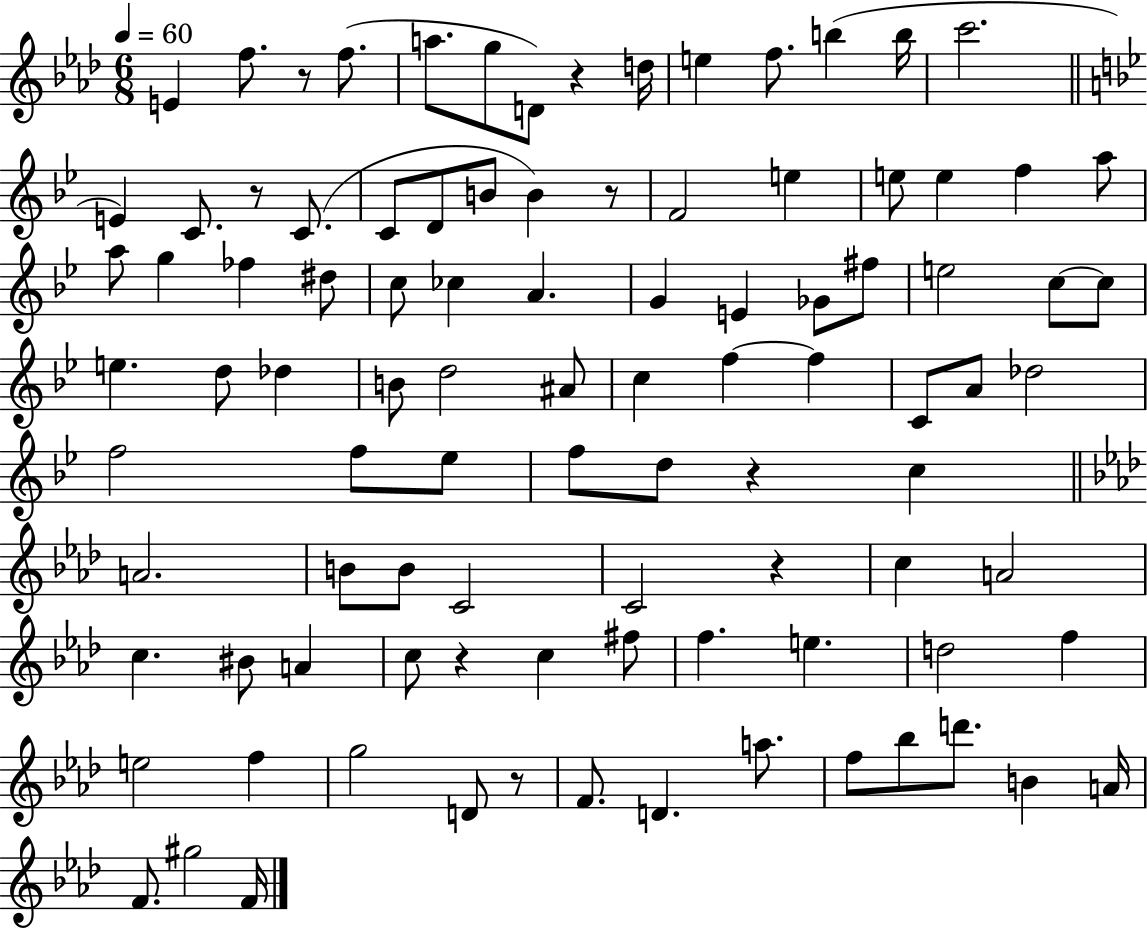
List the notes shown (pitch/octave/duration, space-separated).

E4/q F5/e. R/e F5/e. A5/e. G5/e D4/e R/q D5/s E5/q F5/e. B5/q B5/s C6/h. E4/q C4/e. R/e C4/e. C4/e D4/e B4/e B4/q R/e F4/h E5/q E5/e E5/q F5/q A5/e A5/e G5/q Fb5/q D#5/e C5/e Cb5/q A4/q. G4/q E4/q Gb4/e F#5/e E5/h C5/e C5/e E5/q. D5/e Db5/q B4/e D5/h A#4/e C5/q F5/q F5/q C4/e A4/e Db5/h F5/h F5/e Eb5/e F5/e D5/e R/q C5/q A4/h. B4/e B4/e C4/h C4/h R/q C5/q A4/h C5/q. B#4/e A4/q C5/e R/q C5/q F#5/e F5/q. E5/q. D5/h F5/q E5/h F5/q G5/h D4/e R/e F4/e. D4/q. A5/e. F5/e Bb5/e D6/e. B4/q A4/s F4/e. G#5/h F4/s